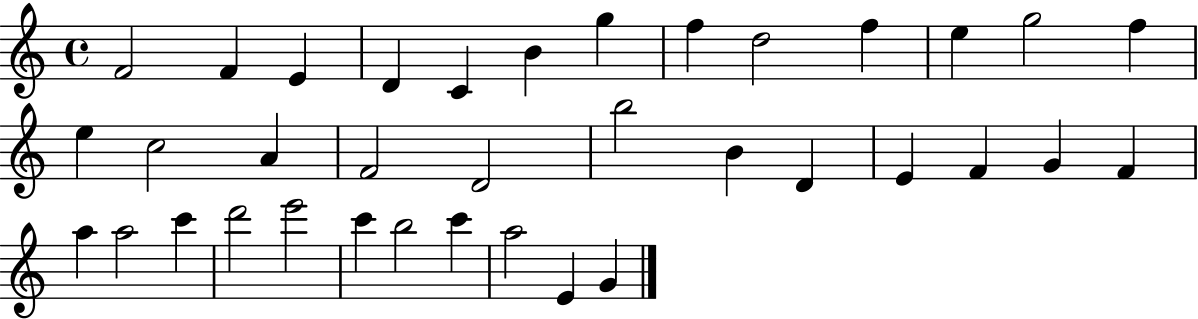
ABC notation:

X:1
T:
M:C
L:1/8
K:C
F4 F2 E2 | D2 C2 B2 g2 | f2 d4 f2 | e2 g4 f2 |
e2 c4 A2 | F4 D4 | b4 B2 D2 | E2 F2 G2 F2 |
a2 a4 c'2 | d'4 e'4 | c'2 b4 c'2 | a4 E2 G2 |]